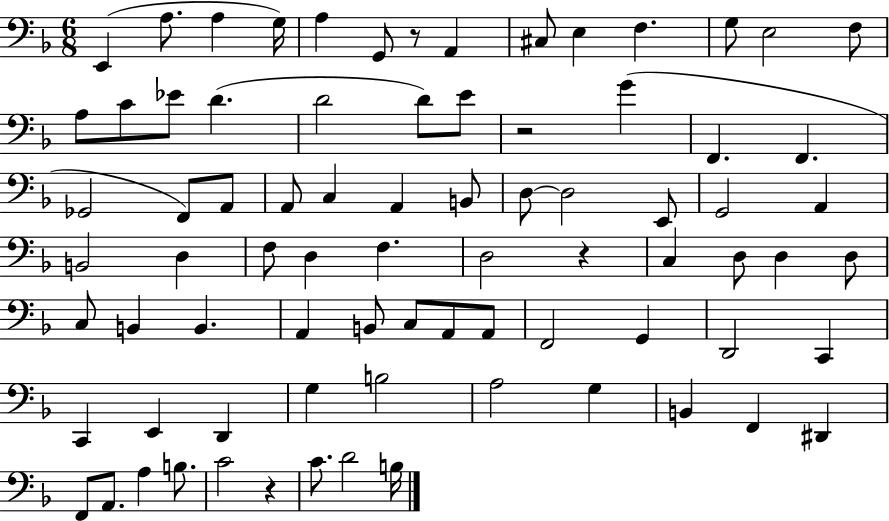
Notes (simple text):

E2/q A3/e. A3/q G3/s A3/q G2/e R/e A2/q C#3/e E3/q F3/q. G3/e E3/h F3/e A3/e C4/e Eb4/e D4/q. D4/h D4/e E4/e R/h G4/q F2/q. F2/q. Gb2/h F2/e A2/e A2/e C3/q A2/q B2/e D3/e D3/h E2/e G2/h A2/q B2/h D3/q F3/e D3/q F3/q. D3/h R/q C3/q D3/e D3/q D3/e C3/e B2/q B2/q. A2/q B2/e C3/e A2/e A2/e F2/h G2/q D2/h C2/q C2/q E2/q D2/q G3/q B3/h A3/h G3/q B2/q F2/q D#2/q F2/e A2/e. A3/q B3/e. C4/h R/q C4/e. D4/h B3/s